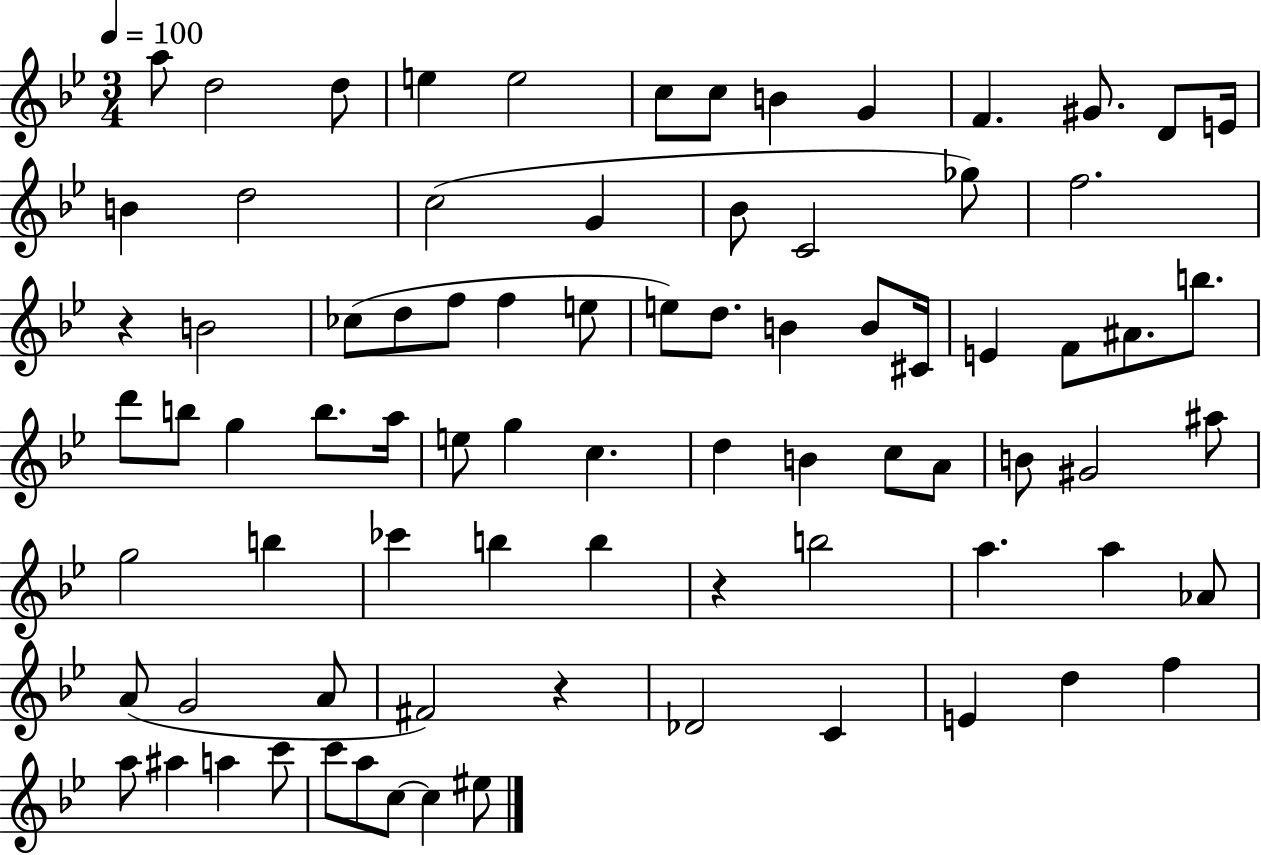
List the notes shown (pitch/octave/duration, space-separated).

A5/e D5/h D5/e E5/q E5/h C5/e C5/e B4/q G4/q F4/q. G#4/e. D4/e E4/s B4/q D5/h C5/h G4/q Bb4/e C4/h Gb5/e F5/h. R/q B4/h Cb5/e D5/e F5/e F5/q E5/e E5/e D5/e. B4/q B4/e C#4/s E4/q F4/e A#4/e. B5/e. D6/e B5/e G5/q B5/e. A5/s E5/e G5/q C5/q. D5/q B4/q C5/e A4/e B4/e G#4/h A#5/e G5/h B5/q Cb6/q B5/q B5/q R/q B5/h A5/q. A5/q Ab4/e A4/e G4/h A4/e F#4/h R/q Db4/h C4/q E4/q D5/q F5/q A5/e A#5/q A5/q C6/e C6/e A5/e C5/e C5/q E#5/e